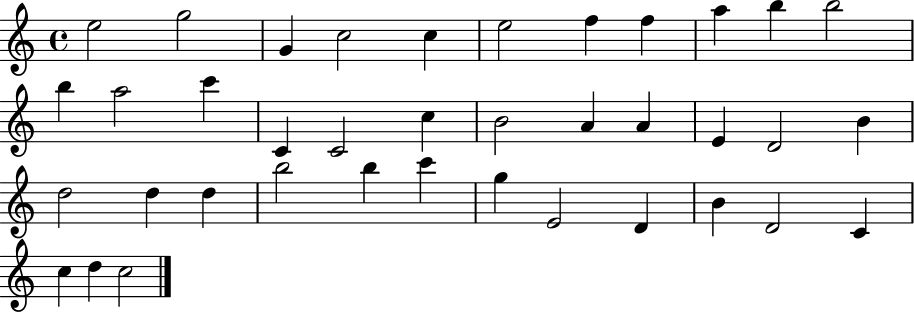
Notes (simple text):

E5/h G5/h G4/q C5/h C5/q E5/h F5/q F5/q A5/q B5/q B5/h B5/q A5/h C6/q C4/q C4/h C5/q B4/h A4/q A4/q E4/q D4/h B4/q D5/h D5/q D5/q B5/h B5/q C6/q G5/q E4/h D4/q B4/q D4/h C4/q C5/q D5/q C5/h